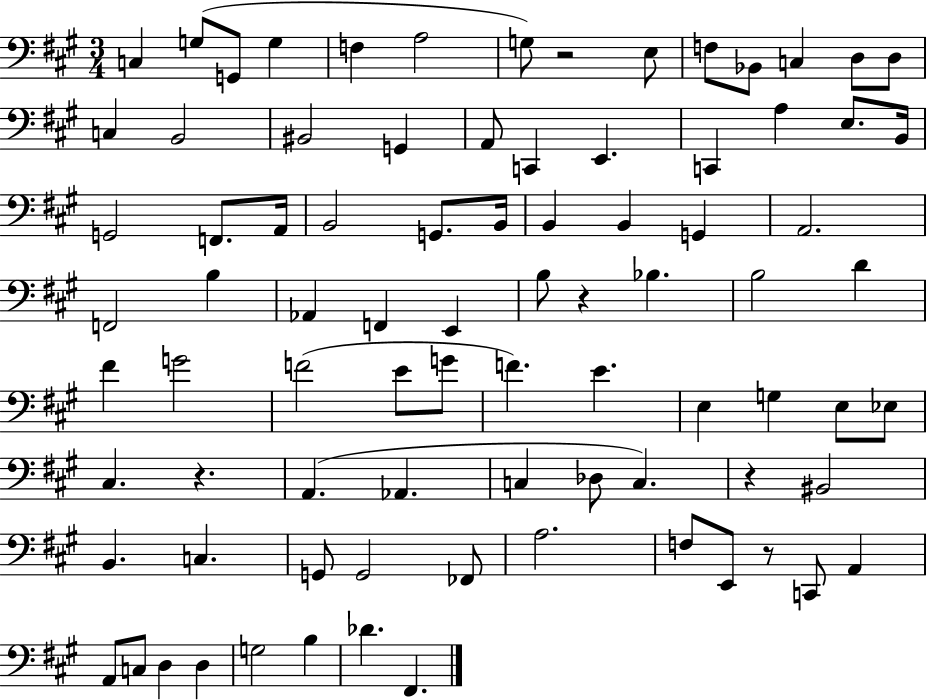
X:1
T:
M:3/4
L:1/8
K:A clef=bass
=C,2 (=G, =G,, =G,2 | =F,2 A,4 | =G,) z4 E, | =F, _B,, =C,2 D, D, |
=C,2 B,,4 | ^B,,4 =G,,2 | A,, =C,,2 E,,3 | =C,,2 A,2 E,3/2 B,,/2 |
=G,,4 =F,,3/2 A,,/2 | B,,4 =G,,3/2 B,,/2 | B,,2 B,,2 =G,,2 | A,,6 |
=F,,4 B,2 | _A,,2 =F,,2 E,,2 | B, z2 _B,3 | B,4 D2 |
F2 =G4 | (=F4 E =G | =F3) E3 | E,2 =G,2 E, _E, |
C,3 z3 | (A,,3 _A,,3 | =C,2 _D, =C,3) | z2 ^B,,4 |
B,,3 =C,3 | =G,, =G,,4 _F,, | A,6 | =F, E,, z =C,, A,,2 |
A,, =C, D,2 D,2 | =G,4 B,2 | _D3 F,,3 |]